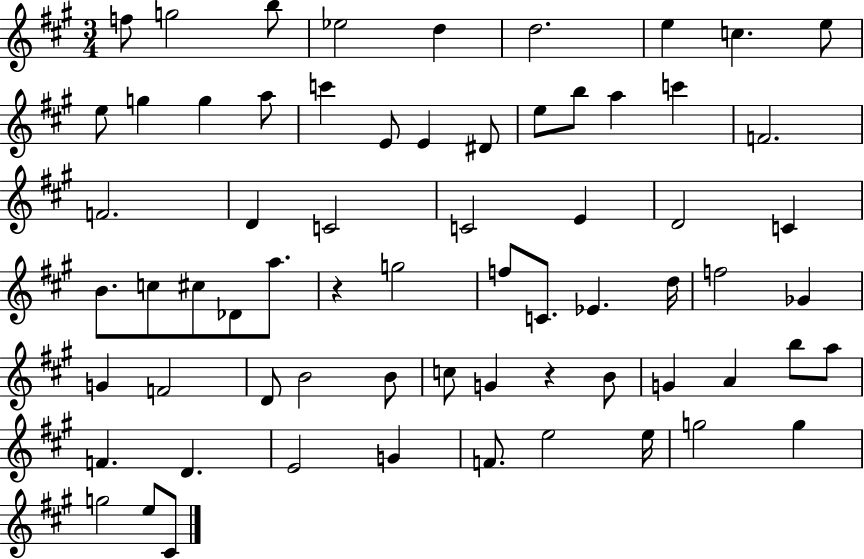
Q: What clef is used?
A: treble